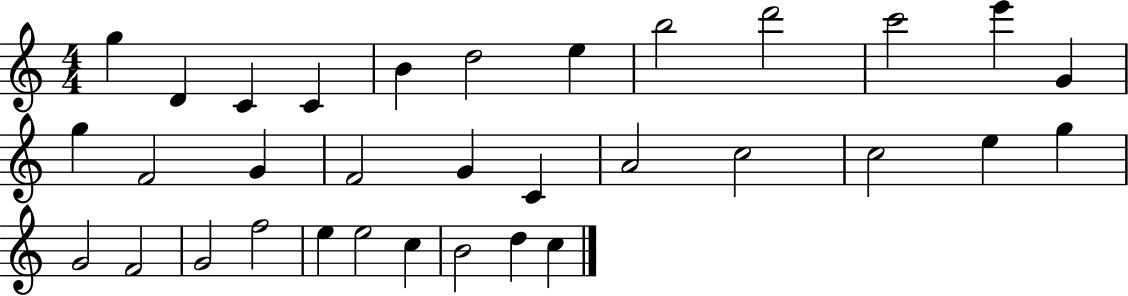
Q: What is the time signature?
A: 4/4